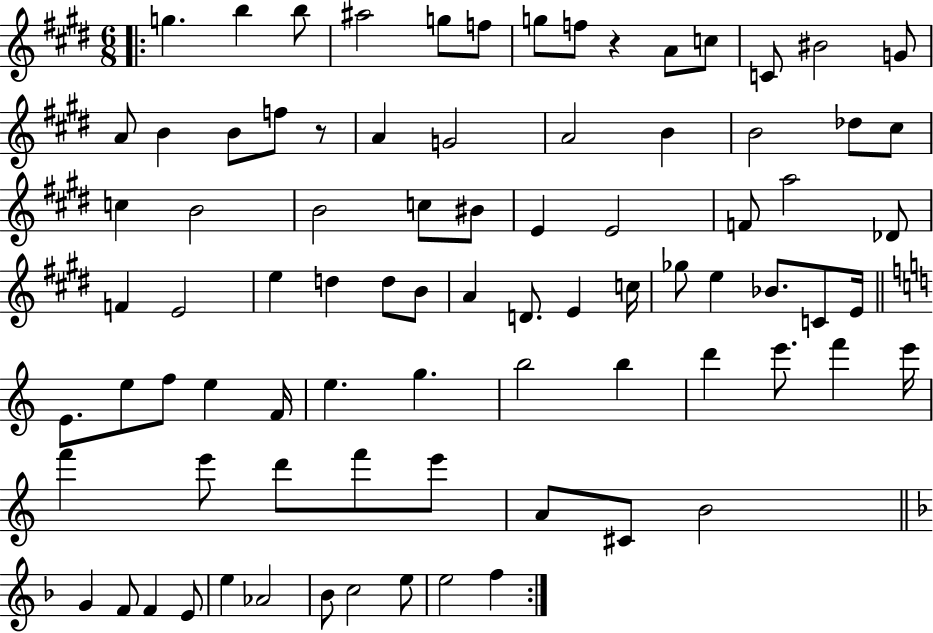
G5/q. B5/q B5/e A#5/h G5/e F5/e G5/e F5/e R/q A4/e C5/e C4/e B#4/h G4/e A4/e B4/q B4/e F5/e R/e A4/q G4/h A4/h B4/q B4/h Db5/e C#5/e C5/q B4/h B4/h C5/e B#4/e E4/q E4/h F4/e A5/h Db4/e F4/q E4/h E5/q D5/q D5/e B4/e A4/q D4/e. E4/q C5/s Gb5/e E5/q Bb4/e. C4/e E4/s E4/e. E5/e F5/e E5/q F4/s E5/q. G5/q. B5/h B5/q D6/q E6/e. F6/q E6/s F6/q E6/e D6/e F6/e E6/e A4/e C#4/e B4/h G4/q F4/e F4/q E4/e E5/q Ab4/h Bb4/e C5/h E5/e E5/h F5/q